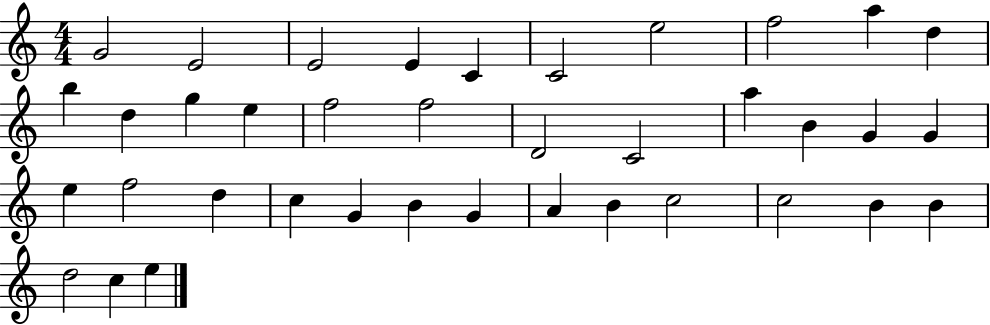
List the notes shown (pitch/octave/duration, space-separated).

G4/h E4/h E4/h E4/q C4/q C4/h E5/h F5/h A5/q D5/q B5/q D5/q G5/q E5/q F5/h F5/h D4/h C4/h A5/q B4/q G4/q G4/q E5/q F5/h D5/q C5/q G4/q B4/q G4/q A4/q B4/q C5/h C5/h B4/q B4/q D5/h C5/q E5/q